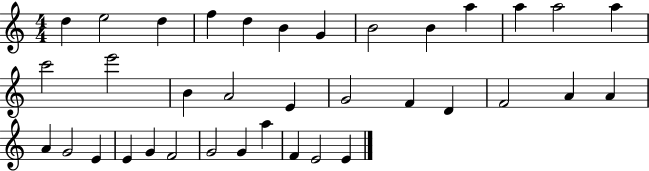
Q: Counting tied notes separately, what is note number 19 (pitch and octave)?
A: G4